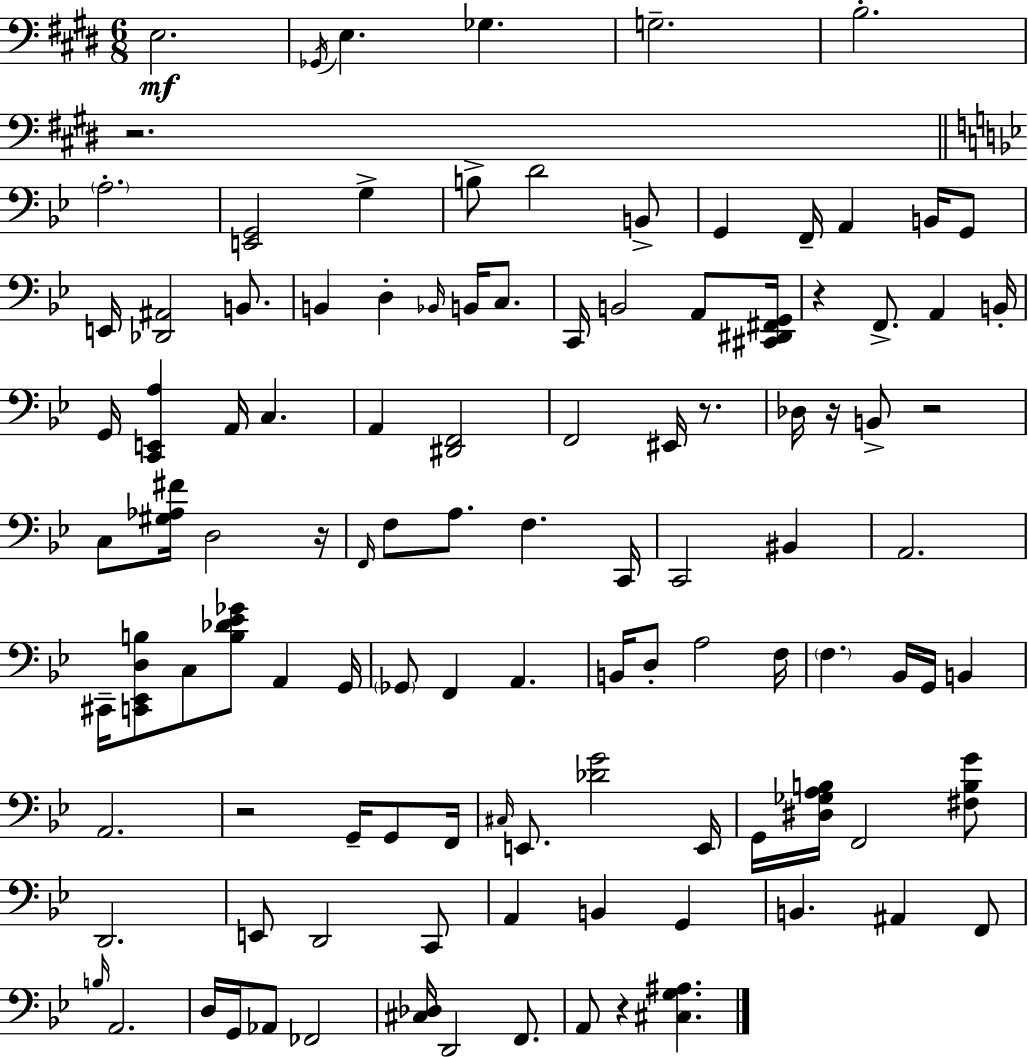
E3/h. {Gb2/s} E3/q. Gb3/q. G3/h. B3/h. R/h. A3/h. [E2,G2]/h G3/q B3/e D4/h B2/e G2/q F2/s A2/q B2/s G2/e E2/s [Db2,A#2]/h B2/e. B2/q D3/q {Bb2/s} B2/s C3/e. C2/s B2/h A2/e [C#2,D#2,F#2,G2]/s R/q F2/e. A2/q B2/s G2/s [C2,E2,A3]/q A2/s C3/q. A2/q [D#2,F2]/h F2/h E#2/s R/e. Db3/s R/s B2/e R/h C3/e [G#3,Ab3,F#4]/s D3/h R/s {F2/s} F3/e A3/e. F3/q. C2/s C2/h B#2/q A2/h. C#2/s [C2,Eb2,D3,B3]/e C3/e [B3,Db4,Eb4,Gb4]/e A2/q G2/s Gb2/e F2/q A2/q. B2/s D3/e A3/h F3/s F3/q. Bb2/s G2/s B2/q A2/h. R/h G2/s G2/e F2/s {C#3/s} E2/e. [Db4,G4]/h E2/s G2/s [D#3,Gb3,A3,B3]/s F2/h [F#3,B3,G4]/e D2/h. E2/e D2/h C2/e A2/q B2/q G2/q B2/q. A#2/q F2/e {B3/s} A2/h. D3/s G2/s Ab2/e Fb2/h [C#3,Db3]/s D2/h F2/e. A2/e R/q [C#3,G3,A#3]/q.